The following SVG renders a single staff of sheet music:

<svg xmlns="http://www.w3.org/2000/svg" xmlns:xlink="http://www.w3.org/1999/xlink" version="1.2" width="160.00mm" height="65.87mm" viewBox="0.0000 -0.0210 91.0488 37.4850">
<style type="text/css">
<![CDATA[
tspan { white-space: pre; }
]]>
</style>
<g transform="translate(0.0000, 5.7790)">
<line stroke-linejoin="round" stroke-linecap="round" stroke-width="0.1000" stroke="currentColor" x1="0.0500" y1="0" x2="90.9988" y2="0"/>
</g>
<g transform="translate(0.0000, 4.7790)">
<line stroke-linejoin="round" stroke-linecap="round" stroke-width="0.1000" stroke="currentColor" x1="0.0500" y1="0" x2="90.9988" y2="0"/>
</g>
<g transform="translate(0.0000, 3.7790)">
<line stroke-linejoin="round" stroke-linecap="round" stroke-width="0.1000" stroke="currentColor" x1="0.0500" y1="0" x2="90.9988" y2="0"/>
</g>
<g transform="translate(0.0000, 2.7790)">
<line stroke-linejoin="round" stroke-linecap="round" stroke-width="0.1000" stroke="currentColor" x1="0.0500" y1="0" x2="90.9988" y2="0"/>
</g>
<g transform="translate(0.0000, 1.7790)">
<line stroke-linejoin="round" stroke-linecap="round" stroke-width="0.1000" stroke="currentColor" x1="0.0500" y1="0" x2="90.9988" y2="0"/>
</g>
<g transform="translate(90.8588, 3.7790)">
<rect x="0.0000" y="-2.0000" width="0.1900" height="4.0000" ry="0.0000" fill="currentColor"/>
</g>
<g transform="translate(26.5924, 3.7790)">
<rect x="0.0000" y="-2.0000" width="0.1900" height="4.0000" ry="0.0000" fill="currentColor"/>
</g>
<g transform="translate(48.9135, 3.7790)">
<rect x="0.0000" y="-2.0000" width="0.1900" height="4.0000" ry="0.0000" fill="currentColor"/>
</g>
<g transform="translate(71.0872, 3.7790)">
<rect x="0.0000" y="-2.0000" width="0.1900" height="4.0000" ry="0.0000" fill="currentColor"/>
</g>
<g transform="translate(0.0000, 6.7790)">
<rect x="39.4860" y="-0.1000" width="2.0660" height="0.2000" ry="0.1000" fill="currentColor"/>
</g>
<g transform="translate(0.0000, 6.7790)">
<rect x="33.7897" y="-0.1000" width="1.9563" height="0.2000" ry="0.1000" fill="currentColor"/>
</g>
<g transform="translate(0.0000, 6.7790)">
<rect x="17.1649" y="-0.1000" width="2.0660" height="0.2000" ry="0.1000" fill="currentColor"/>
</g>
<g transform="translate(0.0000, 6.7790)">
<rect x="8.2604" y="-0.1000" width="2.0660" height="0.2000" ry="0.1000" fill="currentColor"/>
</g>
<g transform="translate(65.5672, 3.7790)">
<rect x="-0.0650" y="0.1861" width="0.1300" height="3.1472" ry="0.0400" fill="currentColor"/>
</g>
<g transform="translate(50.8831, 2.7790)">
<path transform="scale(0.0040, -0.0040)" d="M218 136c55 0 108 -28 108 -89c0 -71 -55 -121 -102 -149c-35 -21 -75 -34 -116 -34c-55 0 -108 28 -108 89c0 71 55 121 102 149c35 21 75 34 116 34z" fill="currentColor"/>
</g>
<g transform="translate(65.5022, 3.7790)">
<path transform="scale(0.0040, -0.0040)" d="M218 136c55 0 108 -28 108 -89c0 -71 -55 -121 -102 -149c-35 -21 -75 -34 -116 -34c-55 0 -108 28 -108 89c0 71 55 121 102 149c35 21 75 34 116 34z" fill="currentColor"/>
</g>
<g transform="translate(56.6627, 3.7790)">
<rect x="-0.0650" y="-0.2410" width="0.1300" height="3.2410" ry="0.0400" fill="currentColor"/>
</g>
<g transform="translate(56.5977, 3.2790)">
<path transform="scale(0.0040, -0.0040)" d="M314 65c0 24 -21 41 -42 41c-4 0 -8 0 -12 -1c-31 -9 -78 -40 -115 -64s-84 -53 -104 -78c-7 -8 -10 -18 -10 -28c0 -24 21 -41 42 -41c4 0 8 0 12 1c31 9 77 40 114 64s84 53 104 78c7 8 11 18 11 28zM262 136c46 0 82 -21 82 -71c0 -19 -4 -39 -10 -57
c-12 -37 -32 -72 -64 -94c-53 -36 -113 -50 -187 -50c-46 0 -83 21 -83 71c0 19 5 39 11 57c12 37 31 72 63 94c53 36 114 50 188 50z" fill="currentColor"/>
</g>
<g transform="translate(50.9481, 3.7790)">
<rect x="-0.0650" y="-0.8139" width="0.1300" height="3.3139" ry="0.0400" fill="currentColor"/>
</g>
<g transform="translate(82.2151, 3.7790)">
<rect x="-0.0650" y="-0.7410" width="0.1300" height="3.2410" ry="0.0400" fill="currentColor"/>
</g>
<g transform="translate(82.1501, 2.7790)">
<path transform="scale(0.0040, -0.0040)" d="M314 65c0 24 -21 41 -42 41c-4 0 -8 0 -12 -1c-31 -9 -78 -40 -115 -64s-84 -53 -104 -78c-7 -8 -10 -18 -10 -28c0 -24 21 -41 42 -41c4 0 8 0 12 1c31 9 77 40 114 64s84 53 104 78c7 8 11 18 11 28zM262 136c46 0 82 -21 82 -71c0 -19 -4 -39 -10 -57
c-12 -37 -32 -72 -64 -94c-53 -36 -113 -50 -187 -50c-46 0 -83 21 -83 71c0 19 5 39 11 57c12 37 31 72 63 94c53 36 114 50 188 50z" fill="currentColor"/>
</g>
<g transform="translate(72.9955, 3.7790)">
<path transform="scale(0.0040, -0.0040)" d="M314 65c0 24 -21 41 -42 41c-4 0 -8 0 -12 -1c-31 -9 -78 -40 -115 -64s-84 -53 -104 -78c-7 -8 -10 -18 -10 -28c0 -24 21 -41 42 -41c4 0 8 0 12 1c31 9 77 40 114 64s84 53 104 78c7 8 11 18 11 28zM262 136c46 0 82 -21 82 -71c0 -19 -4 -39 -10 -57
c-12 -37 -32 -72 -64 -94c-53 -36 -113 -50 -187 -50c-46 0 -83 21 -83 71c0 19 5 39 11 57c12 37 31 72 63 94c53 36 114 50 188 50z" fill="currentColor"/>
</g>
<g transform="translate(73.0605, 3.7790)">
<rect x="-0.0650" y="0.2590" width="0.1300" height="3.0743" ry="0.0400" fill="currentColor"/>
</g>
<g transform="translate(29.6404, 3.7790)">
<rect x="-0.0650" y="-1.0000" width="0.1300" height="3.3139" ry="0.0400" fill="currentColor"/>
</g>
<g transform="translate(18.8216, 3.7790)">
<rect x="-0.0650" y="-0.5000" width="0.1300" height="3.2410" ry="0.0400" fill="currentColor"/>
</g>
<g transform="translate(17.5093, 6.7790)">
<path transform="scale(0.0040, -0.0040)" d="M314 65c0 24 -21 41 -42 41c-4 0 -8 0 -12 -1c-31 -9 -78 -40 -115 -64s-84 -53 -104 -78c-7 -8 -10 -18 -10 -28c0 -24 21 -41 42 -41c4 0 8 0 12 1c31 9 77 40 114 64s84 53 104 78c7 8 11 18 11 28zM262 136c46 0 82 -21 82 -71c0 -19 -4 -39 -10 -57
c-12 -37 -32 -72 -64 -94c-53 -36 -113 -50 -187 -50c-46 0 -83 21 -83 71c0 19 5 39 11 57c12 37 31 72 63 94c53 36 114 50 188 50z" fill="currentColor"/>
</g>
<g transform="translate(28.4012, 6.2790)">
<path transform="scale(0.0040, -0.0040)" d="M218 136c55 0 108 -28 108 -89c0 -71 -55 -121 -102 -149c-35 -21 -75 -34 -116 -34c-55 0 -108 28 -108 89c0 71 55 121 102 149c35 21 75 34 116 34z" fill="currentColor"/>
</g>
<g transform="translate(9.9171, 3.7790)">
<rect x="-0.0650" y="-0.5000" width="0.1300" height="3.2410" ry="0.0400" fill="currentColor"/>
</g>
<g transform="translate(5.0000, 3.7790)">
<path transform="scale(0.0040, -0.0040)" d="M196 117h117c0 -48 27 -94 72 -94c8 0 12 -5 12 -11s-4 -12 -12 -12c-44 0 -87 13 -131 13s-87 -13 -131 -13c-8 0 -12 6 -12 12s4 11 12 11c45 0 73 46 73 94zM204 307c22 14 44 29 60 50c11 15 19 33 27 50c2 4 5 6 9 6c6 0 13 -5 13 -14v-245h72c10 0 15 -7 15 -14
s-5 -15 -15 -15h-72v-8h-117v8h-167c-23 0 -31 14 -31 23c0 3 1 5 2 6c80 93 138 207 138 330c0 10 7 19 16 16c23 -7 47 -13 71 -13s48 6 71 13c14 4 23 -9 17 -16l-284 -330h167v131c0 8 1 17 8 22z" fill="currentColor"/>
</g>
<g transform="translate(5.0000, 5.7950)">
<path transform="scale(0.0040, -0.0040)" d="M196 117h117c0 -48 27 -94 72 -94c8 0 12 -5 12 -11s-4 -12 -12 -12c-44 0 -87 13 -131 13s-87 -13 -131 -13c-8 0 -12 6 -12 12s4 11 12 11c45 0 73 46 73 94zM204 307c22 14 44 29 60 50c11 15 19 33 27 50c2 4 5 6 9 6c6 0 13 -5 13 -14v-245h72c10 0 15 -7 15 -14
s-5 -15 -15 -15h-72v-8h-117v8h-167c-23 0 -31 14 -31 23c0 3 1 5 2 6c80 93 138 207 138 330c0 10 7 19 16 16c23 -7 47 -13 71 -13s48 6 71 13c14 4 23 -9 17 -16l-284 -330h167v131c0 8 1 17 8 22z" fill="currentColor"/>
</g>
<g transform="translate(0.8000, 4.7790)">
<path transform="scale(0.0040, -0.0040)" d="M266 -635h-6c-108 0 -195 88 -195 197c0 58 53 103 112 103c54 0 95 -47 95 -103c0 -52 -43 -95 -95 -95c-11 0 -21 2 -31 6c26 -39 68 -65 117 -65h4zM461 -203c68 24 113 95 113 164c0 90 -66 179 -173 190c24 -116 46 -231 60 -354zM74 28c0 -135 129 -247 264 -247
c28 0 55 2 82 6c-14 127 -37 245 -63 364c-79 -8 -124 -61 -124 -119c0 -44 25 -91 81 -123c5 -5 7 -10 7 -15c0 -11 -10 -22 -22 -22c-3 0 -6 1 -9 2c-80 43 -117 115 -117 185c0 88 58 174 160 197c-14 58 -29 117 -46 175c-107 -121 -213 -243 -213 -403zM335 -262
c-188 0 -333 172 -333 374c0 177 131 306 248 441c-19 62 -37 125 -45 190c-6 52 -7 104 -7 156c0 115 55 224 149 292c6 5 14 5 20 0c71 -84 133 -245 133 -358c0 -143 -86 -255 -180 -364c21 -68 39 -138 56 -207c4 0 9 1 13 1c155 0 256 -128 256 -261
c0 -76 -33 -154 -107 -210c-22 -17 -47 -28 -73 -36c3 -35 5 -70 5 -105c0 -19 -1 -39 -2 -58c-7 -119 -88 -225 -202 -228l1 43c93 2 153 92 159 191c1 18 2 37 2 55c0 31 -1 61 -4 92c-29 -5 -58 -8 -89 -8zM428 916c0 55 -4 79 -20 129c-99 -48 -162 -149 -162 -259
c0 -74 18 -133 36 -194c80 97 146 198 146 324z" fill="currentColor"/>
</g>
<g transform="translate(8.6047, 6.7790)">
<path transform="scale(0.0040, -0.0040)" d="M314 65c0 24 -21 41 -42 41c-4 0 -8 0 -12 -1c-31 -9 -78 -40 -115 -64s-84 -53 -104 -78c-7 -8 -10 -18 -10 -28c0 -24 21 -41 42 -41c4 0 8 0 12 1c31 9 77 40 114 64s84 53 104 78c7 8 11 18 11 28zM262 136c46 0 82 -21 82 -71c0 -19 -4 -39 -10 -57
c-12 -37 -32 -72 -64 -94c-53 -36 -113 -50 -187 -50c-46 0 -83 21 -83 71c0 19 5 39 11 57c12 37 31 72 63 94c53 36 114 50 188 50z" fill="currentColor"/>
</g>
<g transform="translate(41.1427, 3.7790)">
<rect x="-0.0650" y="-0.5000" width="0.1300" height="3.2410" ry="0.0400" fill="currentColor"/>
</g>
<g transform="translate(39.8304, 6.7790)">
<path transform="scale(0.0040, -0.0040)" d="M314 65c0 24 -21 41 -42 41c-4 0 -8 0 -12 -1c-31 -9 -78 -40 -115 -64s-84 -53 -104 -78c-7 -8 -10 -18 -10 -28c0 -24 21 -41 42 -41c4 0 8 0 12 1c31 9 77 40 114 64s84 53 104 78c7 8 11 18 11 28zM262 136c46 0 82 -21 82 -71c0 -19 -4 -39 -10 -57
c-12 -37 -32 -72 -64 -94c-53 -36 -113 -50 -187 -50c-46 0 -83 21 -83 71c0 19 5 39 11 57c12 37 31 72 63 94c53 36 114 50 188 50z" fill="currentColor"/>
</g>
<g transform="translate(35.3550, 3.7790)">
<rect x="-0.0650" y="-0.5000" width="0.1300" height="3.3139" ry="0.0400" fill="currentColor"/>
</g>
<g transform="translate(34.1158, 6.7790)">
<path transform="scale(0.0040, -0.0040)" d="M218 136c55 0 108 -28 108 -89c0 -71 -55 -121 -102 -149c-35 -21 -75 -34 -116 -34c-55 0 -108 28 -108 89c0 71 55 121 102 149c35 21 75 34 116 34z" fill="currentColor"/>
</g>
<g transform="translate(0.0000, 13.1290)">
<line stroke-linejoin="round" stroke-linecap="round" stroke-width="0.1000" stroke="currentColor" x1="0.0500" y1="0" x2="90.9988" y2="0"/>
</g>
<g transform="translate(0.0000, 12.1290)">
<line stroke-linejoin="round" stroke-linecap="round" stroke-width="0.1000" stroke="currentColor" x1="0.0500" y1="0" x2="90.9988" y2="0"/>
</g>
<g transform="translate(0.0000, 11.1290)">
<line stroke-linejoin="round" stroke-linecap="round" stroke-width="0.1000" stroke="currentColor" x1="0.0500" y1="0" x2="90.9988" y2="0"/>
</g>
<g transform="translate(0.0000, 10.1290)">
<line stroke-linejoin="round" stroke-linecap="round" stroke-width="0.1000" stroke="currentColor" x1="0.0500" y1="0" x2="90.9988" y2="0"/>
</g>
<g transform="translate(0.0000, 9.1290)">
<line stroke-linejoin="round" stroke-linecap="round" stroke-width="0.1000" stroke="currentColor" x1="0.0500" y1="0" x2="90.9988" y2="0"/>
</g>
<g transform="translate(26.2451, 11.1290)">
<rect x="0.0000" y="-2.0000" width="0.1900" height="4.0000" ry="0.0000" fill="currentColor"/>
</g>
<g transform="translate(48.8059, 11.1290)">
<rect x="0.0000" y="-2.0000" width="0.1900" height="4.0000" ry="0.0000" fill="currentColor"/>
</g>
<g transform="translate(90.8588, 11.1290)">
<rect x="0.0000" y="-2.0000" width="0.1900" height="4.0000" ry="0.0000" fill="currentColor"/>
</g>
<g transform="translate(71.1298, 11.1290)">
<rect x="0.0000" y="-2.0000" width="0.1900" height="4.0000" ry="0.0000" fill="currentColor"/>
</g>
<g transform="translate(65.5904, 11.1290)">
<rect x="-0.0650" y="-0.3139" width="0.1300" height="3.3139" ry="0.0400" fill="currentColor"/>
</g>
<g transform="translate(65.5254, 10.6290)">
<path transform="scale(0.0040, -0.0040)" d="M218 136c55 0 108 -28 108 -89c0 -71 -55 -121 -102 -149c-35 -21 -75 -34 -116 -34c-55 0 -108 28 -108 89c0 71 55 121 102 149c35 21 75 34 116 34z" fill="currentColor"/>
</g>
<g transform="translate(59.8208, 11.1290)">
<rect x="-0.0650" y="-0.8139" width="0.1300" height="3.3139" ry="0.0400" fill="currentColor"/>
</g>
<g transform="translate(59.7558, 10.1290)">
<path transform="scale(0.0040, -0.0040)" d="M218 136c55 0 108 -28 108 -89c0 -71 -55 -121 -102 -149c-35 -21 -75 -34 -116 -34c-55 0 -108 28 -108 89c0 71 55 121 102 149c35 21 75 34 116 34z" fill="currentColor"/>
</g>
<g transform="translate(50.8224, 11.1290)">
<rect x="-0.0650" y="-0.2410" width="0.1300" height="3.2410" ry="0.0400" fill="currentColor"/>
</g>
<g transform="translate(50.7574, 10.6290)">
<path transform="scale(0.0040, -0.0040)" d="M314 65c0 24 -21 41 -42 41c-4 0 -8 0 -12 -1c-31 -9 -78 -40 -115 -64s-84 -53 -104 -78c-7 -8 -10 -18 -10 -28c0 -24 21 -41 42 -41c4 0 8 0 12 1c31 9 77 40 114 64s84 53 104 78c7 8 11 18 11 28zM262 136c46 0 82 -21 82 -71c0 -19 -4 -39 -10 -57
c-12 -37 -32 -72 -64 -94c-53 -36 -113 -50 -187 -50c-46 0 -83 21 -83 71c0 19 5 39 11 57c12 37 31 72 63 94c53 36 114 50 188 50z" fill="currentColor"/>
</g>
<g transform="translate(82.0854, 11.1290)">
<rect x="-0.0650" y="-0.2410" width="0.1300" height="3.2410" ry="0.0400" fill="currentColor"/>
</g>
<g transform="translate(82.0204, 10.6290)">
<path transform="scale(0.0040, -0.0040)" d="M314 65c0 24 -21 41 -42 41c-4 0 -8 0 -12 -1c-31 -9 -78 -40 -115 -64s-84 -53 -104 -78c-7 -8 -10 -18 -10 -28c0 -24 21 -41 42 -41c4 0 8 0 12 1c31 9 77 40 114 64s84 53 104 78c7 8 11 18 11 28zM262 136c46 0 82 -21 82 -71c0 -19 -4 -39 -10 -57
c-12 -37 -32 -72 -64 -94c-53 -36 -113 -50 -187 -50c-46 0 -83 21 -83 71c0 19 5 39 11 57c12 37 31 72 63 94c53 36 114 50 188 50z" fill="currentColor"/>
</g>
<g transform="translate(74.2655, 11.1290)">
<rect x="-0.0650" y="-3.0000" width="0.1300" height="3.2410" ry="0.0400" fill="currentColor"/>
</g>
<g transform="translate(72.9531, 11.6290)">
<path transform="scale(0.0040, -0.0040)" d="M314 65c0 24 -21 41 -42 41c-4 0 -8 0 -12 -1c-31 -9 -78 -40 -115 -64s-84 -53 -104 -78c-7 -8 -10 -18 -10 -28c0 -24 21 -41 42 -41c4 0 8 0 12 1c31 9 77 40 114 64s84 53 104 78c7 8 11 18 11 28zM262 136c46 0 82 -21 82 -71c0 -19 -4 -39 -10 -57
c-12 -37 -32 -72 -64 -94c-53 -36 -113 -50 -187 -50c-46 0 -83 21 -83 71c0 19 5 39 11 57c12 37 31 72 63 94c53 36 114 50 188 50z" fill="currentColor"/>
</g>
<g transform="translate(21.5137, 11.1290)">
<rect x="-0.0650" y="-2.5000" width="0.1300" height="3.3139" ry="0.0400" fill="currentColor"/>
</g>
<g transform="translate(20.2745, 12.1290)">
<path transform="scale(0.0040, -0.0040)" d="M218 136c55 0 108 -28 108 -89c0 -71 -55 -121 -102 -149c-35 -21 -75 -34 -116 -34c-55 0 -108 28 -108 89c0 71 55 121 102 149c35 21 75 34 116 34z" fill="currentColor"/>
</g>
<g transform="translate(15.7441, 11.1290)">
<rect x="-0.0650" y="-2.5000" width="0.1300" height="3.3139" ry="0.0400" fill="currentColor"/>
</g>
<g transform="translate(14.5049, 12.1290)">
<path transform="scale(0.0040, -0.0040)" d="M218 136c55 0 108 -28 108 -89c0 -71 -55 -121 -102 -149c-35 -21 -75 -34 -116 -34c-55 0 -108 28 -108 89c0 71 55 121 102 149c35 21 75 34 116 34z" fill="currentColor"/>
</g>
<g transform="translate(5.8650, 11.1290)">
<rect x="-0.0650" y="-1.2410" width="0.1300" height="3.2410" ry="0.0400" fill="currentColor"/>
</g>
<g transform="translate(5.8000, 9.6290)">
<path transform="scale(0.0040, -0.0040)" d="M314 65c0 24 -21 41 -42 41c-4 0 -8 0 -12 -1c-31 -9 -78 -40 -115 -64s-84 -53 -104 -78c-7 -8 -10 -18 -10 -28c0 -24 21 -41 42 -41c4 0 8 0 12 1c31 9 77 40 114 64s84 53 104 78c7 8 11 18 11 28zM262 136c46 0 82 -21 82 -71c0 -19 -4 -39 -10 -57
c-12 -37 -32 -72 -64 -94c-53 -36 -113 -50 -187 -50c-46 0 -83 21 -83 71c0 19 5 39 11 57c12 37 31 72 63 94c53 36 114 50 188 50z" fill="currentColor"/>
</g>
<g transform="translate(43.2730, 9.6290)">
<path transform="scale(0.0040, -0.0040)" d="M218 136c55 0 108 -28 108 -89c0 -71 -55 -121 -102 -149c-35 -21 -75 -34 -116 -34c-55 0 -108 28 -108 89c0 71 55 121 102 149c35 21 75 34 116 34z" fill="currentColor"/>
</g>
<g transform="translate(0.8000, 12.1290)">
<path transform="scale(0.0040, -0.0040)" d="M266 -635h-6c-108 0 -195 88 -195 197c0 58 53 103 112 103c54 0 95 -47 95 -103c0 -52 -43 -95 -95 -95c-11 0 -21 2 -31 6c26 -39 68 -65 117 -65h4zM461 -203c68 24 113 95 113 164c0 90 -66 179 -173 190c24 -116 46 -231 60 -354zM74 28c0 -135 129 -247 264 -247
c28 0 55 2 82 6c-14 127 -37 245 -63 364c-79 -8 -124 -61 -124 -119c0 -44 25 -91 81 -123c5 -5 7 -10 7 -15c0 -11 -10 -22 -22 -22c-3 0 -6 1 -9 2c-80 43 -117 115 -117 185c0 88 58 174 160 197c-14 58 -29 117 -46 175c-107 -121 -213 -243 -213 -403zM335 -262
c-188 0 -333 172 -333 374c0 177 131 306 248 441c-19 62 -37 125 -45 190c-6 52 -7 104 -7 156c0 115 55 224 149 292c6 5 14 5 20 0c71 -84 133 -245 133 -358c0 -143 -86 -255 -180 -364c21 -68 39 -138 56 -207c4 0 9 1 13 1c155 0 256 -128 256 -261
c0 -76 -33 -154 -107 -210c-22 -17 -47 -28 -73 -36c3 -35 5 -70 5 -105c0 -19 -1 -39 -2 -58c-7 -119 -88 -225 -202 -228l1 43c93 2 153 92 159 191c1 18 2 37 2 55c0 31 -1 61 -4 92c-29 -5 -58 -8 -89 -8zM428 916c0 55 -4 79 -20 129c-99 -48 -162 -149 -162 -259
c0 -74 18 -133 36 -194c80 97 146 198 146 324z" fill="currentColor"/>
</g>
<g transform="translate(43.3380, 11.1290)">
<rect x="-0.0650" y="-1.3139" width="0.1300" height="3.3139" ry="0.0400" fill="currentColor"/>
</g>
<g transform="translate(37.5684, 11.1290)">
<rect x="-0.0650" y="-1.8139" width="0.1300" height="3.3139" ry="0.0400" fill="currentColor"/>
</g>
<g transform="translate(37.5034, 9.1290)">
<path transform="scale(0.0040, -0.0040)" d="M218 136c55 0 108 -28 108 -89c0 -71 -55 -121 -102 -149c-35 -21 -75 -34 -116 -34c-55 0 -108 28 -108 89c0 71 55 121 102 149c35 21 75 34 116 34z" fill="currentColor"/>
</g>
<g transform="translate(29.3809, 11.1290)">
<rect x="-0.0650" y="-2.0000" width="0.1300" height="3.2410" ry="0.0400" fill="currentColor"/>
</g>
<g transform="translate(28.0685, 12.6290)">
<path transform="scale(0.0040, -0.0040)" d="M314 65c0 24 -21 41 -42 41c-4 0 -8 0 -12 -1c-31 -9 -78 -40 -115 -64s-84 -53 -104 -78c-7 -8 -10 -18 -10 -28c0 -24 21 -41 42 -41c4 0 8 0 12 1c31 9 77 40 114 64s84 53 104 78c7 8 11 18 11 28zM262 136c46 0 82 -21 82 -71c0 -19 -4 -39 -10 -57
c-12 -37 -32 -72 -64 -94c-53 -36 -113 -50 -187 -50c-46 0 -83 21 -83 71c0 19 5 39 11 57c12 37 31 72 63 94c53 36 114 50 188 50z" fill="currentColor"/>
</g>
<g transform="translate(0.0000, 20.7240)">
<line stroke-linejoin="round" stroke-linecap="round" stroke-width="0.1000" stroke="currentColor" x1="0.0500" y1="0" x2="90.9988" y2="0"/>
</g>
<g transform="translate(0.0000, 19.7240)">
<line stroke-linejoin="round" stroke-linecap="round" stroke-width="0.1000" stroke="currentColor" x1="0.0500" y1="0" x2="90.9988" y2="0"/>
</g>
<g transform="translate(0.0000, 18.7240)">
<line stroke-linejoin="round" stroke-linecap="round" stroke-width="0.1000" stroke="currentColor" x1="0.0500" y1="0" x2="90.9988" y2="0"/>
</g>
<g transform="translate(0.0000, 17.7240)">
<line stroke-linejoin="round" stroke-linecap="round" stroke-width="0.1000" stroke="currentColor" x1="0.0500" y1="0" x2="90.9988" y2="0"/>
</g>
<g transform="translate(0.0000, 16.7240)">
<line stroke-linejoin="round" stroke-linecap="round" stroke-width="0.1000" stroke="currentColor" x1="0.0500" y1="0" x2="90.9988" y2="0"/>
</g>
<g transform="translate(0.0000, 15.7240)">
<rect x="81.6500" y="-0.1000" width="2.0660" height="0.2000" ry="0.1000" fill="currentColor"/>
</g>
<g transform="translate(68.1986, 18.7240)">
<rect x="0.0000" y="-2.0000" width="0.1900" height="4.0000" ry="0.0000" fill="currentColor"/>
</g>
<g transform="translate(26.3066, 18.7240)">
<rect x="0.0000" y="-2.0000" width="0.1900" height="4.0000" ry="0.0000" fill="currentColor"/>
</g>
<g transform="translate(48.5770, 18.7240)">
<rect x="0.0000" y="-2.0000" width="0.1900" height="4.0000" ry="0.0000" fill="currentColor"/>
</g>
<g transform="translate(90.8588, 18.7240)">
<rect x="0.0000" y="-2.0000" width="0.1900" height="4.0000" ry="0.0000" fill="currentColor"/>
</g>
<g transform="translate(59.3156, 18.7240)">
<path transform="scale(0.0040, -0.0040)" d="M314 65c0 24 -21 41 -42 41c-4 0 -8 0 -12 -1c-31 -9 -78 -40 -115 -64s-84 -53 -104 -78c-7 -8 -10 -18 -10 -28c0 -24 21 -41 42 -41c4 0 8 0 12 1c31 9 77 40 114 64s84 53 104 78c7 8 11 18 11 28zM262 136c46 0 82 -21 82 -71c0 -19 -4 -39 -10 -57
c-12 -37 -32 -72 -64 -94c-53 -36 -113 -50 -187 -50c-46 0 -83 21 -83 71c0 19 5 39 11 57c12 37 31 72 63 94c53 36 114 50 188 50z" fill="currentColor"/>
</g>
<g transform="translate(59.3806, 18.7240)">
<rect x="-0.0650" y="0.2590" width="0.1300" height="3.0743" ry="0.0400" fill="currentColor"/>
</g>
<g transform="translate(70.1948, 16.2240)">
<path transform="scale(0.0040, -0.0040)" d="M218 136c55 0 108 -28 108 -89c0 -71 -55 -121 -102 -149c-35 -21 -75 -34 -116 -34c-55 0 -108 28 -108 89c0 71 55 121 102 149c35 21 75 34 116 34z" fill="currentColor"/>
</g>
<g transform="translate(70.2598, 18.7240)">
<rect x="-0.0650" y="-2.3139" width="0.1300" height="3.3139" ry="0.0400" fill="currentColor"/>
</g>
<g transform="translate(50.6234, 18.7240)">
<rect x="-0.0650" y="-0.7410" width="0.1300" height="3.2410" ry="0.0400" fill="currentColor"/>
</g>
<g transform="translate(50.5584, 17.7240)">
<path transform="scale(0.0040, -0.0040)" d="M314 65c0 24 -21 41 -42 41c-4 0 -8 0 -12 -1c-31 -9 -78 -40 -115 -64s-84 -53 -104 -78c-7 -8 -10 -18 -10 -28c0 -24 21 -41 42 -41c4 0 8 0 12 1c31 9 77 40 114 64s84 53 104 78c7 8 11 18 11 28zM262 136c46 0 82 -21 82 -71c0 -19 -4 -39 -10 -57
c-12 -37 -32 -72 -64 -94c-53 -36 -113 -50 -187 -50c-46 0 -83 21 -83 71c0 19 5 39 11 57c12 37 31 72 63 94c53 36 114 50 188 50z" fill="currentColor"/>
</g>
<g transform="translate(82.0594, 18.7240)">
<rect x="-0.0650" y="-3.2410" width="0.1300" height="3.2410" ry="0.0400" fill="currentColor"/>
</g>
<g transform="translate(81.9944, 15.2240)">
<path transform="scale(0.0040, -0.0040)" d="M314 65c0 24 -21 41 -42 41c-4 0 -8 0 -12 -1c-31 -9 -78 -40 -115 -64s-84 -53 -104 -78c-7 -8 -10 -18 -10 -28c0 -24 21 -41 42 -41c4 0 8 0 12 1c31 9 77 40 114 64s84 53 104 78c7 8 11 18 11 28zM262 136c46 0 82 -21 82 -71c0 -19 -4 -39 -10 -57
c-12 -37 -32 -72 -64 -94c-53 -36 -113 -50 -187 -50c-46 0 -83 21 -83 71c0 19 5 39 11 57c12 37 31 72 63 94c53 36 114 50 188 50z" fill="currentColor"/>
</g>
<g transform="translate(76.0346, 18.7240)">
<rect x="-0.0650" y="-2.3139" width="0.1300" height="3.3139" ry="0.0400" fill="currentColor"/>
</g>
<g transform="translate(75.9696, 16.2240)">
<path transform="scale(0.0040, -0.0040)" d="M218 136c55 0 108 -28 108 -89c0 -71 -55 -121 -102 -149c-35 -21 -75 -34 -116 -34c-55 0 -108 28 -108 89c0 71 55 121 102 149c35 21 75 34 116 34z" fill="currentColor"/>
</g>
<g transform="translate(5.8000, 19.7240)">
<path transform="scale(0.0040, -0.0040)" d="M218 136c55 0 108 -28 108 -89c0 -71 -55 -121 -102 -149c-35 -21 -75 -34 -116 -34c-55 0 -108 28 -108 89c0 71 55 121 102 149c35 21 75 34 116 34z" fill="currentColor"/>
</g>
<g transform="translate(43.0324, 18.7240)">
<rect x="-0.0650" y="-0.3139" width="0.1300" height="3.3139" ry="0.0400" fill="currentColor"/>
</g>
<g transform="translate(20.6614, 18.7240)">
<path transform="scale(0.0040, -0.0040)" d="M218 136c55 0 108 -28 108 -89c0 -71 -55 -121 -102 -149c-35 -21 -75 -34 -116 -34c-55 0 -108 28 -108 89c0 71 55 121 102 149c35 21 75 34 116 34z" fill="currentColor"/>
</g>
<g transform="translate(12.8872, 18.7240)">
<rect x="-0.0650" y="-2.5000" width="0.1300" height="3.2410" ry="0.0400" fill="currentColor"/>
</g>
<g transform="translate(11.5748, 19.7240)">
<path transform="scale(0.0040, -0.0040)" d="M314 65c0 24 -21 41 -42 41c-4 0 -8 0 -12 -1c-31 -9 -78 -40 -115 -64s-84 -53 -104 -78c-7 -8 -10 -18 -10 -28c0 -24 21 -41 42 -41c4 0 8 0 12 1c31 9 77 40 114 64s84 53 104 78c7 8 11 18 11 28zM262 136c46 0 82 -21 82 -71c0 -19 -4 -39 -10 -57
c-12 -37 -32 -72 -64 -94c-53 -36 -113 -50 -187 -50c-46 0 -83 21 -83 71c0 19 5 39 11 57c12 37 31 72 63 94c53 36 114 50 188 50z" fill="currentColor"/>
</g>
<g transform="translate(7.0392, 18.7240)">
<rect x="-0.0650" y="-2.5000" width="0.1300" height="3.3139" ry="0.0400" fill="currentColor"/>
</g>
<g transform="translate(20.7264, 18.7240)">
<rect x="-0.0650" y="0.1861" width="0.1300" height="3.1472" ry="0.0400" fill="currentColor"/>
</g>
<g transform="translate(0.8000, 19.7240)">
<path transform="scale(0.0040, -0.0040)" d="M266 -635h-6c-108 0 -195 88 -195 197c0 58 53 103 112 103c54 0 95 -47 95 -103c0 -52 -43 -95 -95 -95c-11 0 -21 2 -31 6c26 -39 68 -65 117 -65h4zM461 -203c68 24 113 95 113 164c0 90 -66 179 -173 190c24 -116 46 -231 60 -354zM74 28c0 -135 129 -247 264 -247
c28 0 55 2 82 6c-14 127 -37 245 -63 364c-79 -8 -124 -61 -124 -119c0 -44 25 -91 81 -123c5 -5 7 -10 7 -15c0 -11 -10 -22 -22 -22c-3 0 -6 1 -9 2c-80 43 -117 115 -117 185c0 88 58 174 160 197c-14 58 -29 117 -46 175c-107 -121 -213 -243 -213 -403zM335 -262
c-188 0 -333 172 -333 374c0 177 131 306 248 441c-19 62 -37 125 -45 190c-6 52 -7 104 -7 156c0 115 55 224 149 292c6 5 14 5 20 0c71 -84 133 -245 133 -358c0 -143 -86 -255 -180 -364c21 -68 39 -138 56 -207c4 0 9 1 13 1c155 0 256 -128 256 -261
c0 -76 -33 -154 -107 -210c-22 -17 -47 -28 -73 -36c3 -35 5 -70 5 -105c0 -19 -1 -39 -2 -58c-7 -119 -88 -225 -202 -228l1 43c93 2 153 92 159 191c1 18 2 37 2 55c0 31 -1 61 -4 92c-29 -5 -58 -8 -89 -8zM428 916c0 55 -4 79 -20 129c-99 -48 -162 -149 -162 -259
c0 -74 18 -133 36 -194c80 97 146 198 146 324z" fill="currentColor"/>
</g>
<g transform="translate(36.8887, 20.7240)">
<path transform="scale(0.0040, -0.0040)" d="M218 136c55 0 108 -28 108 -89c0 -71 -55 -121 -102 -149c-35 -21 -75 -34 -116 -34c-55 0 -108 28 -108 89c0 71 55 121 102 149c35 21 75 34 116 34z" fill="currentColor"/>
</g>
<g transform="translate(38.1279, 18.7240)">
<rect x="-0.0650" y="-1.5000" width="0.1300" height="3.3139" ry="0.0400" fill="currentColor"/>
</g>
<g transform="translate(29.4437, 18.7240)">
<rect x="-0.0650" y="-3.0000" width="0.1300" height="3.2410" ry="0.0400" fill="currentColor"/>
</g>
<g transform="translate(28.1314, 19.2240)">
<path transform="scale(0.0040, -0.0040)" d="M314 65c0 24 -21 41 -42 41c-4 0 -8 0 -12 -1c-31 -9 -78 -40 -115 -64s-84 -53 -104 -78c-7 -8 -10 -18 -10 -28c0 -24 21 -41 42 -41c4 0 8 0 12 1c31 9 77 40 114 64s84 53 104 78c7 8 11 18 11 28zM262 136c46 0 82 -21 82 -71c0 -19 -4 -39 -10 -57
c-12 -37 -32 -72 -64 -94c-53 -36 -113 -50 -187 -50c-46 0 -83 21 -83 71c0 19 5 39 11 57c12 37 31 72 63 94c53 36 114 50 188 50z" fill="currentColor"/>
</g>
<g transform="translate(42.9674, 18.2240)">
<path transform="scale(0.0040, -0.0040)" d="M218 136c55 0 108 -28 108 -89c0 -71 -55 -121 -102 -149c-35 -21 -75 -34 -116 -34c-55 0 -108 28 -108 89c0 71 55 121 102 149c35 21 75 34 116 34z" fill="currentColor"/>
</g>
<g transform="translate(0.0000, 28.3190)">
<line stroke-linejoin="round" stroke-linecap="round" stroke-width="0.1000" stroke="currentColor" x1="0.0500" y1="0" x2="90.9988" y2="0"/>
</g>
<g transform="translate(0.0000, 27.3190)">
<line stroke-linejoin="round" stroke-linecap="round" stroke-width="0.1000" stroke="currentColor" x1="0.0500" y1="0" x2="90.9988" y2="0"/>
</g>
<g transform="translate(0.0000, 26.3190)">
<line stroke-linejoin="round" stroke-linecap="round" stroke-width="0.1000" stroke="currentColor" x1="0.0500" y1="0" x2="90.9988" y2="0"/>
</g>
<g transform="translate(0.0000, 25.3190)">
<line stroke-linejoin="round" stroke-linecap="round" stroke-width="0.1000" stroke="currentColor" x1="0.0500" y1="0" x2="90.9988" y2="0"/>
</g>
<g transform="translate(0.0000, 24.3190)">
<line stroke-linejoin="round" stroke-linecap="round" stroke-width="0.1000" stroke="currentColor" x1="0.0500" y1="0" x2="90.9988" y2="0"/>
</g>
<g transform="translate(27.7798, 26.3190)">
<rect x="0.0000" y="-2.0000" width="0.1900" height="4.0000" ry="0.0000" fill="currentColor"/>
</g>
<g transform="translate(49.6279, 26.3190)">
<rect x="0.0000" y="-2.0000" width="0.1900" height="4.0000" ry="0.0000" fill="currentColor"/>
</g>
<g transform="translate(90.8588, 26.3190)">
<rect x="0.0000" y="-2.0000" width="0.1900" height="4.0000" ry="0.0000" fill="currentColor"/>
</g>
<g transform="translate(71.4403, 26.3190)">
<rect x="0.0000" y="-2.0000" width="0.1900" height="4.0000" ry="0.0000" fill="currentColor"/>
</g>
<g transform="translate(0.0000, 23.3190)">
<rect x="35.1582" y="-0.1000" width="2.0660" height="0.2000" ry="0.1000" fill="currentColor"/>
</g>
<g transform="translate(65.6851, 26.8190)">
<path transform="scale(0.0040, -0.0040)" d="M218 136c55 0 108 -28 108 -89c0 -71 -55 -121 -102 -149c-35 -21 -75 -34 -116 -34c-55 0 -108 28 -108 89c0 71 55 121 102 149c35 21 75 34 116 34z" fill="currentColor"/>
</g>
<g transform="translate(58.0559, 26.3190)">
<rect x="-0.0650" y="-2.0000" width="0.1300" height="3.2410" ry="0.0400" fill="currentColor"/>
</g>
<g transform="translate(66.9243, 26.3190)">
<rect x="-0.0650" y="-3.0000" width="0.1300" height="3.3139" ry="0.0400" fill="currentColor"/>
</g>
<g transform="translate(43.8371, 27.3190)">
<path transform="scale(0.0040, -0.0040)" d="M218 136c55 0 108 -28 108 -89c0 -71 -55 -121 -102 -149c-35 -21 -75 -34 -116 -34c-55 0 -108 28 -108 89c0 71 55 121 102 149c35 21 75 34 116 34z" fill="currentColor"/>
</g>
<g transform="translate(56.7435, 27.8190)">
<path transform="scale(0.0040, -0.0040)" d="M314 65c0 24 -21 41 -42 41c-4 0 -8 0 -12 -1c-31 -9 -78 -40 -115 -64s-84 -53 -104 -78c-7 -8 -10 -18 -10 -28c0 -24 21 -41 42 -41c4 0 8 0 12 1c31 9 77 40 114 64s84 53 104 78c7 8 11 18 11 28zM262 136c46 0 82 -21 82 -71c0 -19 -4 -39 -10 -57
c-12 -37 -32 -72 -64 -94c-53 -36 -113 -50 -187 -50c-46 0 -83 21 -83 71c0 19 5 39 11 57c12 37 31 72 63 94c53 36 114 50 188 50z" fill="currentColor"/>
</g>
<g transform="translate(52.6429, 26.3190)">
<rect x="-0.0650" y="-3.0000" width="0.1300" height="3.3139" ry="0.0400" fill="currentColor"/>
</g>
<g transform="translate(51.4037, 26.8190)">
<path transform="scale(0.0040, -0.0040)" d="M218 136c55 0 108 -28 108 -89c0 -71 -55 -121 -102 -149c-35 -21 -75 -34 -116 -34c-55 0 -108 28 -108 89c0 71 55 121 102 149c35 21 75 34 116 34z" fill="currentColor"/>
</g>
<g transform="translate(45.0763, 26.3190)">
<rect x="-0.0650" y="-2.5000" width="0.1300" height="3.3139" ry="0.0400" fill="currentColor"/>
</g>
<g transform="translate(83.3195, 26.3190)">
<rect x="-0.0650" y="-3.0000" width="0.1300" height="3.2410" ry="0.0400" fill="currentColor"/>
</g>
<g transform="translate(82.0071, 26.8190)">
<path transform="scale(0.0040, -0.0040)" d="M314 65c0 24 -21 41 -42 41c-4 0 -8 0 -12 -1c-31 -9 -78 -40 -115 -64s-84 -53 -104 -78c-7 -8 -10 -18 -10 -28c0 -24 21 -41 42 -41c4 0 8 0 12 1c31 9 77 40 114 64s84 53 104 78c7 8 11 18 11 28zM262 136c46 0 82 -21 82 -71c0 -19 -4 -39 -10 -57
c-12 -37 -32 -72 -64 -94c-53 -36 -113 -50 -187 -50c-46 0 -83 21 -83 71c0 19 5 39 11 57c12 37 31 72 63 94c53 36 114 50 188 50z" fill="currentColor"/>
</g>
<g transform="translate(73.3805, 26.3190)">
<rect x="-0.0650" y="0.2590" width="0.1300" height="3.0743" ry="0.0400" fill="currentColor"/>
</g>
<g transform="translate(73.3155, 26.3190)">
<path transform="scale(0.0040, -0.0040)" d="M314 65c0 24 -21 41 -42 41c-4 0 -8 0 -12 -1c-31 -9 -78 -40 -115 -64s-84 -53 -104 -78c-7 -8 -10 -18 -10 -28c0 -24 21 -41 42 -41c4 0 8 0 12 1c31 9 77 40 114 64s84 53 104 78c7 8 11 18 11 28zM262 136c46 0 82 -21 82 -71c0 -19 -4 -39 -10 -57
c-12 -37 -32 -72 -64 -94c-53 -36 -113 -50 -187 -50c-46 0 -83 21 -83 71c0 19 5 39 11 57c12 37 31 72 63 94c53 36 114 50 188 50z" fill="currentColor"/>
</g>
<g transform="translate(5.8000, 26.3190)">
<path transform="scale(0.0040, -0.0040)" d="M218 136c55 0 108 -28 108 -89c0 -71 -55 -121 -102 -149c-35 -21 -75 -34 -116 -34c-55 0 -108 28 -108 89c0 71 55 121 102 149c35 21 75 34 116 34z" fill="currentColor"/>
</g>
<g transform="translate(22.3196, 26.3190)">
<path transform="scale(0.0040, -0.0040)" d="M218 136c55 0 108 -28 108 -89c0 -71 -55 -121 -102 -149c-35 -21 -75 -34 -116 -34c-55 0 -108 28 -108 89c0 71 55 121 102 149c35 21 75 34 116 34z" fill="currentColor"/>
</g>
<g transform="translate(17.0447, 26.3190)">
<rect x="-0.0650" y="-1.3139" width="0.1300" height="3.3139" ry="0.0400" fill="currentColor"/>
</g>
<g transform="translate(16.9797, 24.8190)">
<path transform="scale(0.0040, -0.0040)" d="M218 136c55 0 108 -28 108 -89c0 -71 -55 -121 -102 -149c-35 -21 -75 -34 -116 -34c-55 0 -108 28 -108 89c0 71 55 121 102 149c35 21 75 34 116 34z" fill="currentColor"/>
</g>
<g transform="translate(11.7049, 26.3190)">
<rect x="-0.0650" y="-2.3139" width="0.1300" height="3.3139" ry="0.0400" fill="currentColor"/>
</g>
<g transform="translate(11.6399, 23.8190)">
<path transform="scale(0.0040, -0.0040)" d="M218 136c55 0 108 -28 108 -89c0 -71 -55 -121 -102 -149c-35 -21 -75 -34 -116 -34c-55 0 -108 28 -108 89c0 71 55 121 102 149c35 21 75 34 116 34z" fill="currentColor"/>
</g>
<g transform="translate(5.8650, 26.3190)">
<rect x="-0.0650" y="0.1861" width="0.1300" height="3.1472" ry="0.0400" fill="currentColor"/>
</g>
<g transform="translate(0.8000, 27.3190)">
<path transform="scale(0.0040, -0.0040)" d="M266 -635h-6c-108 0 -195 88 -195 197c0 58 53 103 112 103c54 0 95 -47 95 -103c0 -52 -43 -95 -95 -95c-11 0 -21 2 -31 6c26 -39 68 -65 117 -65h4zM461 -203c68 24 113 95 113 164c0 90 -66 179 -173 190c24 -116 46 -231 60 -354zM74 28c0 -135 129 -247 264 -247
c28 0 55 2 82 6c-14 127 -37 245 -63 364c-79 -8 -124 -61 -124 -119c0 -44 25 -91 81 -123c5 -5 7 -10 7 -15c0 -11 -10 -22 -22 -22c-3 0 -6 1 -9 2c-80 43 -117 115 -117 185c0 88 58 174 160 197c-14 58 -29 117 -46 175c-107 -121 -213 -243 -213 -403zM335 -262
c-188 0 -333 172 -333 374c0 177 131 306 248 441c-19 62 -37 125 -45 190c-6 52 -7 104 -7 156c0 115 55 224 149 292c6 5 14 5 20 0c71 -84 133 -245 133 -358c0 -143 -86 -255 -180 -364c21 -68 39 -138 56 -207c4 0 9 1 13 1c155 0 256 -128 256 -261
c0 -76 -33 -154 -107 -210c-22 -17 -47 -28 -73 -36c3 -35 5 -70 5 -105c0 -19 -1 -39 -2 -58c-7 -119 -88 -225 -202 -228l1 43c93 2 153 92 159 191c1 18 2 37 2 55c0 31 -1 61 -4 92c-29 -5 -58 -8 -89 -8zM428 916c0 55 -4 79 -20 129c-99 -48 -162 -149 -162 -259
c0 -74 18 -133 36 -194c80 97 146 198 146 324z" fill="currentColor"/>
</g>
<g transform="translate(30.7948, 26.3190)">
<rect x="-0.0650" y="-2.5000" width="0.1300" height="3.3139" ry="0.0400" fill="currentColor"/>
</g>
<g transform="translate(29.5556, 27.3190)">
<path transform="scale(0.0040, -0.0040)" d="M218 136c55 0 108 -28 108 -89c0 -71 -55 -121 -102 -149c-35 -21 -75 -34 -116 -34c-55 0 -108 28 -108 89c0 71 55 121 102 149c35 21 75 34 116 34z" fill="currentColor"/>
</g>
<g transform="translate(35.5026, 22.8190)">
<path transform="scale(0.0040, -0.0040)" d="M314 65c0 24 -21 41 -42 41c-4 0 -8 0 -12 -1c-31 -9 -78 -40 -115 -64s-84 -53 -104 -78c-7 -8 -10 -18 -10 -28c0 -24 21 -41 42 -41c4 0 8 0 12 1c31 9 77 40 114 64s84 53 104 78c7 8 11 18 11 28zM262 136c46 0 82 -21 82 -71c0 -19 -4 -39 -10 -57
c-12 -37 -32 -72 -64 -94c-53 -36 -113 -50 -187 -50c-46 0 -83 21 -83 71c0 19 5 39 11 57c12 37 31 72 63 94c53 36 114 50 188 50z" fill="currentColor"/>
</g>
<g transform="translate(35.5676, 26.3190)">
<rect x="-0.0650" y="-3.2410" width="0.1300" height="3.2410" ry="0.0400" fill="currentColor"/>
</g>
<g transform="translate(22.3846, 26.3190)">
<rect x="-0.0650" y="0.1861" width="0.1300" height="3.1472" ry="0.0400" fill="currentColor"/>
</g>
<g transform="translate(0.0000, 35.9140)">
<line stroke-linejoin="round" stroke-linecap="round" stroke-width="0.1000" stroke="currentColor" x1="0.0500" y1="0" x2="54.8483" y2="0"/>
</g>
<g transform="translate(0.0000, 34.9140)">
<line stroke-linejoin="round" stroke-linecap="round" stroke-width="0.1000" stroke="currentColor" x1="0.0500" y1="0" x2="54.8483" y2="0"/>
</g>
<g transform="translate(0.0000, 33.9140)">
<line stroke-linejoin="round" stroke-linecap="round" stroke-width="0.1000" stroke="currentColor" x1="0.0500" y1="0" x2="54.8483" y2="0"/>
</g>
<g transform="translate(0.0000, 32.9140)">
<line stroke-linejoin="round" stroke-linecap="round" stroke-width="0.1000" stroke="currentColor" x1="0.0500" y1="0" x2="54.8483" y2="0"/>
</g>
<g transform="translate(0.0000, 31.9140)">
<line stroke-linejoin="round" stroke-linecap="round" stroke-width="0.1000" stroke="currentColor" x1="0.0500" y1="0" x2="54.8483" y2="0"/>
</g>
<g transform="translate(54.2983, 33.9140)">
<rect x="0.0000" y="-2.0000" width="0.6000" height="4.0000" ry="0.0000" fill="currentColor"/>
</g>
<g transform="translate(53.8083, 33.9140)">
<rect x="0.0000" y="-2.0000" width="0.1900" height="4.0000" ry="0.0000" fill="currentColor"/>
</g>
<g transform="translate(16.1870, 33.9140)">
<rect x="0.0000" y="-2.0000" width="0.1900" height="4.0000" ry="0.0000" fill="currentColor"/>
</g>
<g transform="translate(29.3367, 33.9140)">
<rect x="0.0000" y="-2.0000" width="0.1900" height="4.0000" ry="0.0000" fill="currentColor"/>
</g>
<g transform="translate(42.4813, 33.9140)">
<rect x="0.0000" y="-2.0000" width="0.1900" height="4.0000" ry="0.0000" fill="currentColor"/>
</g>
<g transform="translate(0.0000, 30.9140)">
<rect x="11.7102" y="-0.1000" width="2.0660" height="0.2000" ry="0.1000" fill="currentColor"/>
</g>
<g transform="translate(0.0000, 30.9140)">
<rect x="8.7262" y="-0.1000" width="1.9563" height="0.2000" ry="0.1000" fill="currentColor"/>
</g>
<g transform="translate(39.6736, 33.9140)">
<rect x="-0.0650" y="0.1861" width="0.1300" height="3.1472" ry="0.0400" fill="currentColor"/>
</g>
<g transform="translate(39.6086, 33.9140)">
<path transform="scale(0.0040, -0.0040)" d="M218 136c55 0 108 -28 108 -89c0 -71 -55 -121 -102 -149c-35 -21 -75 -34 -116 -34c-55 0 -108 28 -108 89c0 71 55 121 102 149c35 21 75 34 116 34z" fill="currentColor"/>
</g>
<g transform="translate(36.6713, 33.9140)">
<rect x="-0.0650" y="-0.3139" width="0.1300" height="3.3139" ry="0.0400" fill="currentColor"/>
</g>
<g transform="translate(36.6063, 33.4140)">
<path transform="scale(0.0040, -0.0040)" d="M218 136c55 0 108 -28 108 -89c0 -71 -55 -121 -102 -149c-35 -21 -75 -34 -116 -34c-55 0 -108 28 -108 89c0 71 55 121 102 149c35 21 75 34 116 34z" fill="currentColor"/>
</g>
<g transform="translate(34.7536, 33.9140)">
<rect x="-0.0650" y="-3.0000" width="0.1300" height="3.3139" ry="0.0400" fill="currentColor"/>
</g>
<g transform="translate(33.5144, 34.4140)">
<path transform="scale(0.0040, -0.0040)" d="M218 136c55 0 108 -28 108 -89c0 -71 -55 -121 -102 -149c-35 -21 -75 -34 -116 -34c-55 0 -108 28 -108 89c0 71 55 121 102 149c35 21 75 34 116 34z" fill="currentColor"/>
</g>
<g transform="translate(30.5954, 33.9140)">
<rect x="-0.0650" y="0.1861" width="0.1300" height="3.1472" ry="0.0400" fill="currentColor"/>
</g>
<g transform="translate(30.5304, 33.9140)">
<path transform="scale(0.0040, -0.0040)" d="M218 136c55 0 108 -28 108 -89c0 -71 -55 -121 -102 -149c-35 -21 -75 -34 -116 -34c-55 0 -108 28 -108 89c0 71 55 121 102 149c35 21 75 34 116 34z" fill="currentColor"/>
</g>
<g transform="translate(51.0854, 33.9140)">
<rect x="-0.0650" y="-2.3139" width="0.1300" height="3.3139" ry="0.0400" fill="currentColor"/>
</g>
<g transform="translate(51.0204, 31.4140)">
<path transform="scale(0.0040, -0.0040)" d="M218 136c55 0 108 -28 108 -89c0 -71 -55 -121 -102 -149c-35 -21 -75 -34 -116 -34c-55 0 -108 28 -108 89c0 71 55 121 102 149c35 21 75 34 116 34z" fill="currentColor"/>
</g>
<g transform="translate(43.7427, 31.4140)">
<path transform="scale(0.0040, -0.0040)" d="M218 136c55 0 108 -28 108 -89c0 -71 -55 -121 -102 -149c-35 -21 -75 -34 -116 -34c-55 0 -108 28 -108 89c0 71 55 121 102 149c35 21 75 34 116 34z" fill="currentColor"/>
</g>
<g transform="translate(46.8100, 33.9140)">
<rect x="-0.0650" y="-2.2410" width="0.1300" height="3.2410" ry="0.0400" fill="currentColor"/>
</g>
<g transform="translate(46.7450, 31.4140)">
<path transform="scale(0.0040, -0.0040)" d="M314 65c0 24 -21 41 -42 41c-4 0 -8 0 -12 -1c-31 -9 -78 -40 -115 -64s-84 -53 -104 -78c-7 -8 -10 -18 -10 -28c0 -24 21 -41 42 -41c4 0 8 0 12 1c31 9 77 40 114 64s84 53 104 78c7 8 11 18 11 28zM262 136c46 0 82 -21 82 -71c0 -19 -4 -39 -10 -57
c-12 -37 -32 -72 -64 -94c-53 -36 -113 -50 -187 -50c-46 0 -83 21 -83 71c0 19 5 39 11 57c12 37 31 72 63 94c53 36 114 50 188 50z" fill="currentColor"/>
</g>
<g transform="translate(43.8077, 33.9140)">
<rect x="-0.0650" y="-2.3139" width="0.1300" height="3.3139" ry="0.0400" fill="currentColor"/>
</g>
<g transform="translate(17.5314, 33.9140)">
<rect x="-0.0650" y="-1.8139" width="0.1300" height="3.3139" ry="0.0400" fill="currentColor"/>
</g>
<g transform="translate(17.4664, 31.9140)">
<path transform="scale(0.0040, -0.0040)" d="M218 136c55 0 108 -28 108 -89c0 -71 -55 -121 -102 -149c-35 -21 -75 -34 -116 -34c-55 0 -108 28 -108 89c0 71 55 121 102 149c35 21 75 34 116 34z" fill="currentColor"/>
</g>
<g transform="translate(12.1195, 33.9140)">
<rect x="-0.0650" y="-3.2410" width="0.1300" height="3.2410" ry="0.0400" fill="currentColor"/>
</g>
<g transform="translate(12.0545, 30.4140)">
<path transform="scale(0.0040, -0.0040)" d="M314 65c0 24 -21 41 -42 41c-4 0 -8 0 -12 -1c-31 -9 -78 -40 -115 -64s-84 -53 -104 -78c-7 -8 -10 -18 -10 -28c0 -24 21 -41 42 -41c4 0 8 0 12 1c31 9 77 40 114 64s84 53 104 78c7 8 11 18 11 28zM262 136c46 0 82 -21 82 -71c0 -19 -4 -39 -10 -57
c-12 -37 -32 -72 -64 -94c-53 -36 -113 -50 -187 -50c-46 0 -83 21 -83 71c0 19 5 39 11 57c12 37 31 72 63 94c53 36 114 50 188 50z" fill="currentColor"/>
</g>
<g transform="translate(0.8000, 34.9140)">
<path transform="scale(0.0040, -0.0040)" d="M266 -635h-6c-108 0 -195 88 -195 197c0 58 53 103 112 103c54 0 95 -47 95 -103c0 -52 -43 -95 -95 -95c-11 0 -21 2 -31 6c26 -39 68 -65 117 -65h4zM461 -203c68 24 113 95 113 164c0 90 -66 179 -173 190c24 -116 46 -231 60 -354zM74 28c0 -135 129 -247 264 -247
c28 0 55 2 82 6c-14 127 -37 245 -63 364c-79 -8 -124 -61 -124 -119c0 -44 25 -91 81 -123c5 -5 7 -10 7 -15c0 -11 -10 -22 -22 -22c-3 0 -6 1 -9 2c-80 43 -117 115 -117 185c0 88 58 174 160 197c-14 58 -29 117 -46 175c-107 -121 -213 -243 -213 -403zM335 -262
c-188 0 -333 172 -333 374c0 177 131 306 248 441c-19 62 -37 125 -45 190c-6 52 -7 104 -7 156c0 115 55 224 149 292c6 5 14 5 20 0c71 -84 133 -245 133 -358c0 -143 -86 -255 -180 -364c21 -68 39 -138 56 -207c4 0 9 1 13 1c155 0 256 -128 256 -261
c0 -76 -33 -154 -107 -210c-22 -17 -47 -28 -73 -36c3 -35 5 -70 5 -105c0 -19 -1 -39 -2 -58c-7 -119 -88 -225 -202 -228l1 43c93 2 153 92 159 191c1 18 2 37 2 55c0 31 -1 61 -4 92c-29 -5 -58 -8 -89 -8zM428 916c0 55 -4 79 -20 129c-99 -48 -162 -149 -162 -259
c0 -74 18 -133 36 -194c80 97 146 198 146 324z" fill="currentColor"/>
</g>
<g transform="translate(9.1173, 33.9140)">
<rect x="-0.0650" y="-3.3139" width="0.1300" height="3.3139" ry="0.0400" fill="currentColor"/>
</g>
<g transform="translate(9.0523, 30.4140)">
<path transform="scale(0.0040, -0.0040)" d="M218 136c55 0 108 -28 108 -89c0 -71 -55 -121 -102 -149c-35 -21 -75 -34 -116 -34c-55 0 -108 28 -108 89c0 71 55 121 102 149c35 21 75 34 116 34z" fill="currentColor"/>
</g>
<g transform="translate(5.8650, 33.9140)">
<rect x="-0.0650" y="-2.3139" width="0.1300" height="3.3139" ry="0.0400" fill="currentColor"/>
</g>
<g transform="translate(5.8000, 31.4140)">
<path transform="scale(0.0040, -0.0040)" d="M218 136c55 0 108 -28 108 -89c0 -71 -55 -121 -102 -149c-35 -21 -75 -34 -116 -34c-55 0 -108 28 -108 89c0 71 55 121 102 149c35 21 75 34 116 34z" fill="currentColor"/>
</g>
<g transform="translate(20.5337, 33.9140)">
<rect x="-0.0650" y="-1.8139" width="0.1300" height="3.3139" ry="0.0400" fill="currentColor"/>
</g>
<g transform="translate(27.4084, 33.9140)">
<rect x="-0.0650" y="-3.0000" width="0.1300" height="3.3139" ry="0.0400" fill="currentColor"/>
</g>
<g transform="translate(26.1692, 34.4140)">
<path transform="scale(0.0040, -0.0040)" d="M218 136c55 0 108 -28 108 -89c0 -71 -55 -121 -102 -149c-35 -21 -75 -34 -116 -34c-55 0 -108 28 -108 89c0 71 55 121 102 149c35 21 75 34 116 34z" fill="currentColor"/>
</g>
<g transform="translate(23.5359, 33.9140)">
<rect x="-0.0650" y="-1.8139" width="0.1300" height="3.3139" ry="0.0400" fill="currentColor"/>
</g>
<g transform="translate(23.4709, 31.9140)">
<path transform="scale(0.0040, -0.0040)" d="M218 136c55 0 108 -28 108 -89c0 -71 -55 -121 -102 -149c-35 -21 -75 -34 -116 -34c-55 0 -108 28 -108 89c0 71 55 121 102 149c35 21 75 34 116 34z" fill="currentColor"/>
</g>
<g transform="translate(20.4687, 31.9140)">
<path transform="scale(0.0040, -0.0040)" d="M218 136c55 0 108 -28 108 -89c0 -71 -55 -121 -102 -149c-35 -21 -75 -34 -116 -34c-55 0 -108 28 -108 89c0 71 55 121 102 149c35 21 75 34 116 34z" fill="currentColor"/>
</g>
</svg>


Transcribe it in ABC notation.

X:1
T:
M:4/4
L:1/8
K:C
C4 C4 | D2 C2 C4 | d2 c4 B2 | B4 d4 |
e4 G2 G2 | F4 f2 e2 | c4 d2 c2 | A4 c4 |
G2 G4 B2 | A4 E2 c2 | d4 B4 | g2 g2 b4 |
B2 g2 e2 B2 | G2 b4 G2 | A2 F4 A2 | B4 A4 |
g2 b2 b4 | f2 f2 f2 A2 | B2 A2 c2 B2 | g2 g4 g2 |]